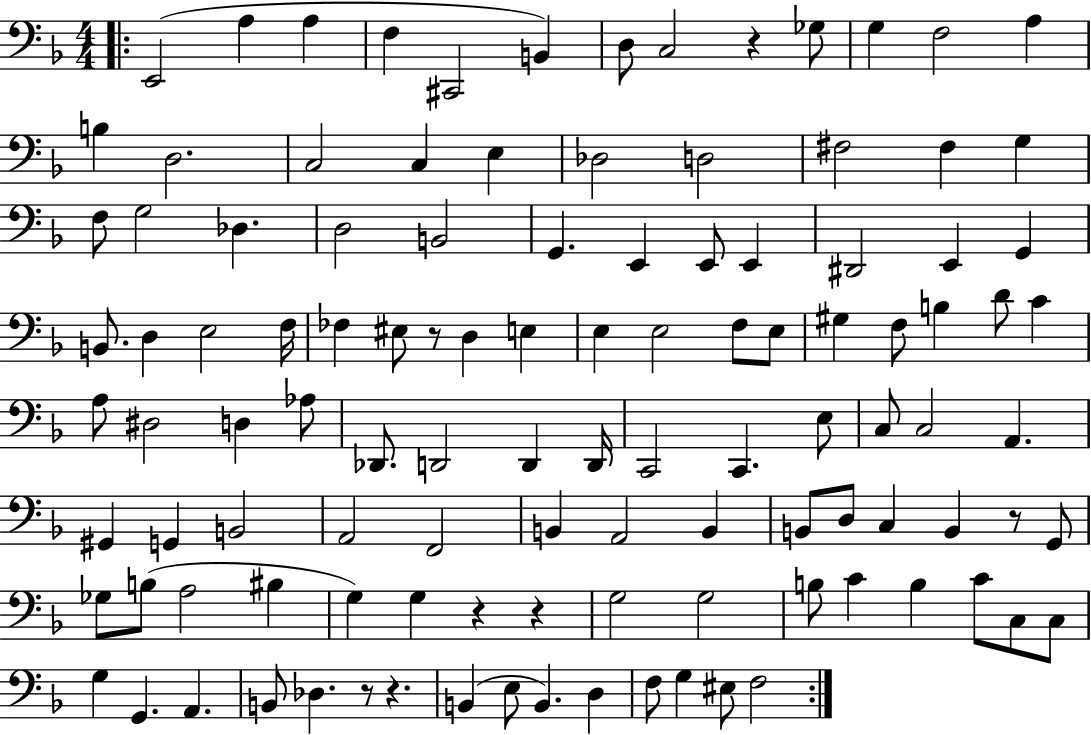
{
  \clef bass
  \numericTimeSignature
  \time 4/4
  \key f \major
  \repeat volta 2 { \bar ".|:" e,2( a4 a4 | f4 cis,2 b,4) | d8 c2 r4 ges8 | g4 f2 a4 | \break b4 d2. | c2 c4 e4 | des2 d2 | fis2 fis4 g4 | \break f8 g2 des4. | d2 b,2 | g,4. e,4 e,8 e,4 | dis,2 e,4 g,4 | \break b,8. d4 e2 f16 | fes4 eis8 r8 d4 e4 | e4 e2 f8 e8 | gis4 f8 b4 d'8 c'4 | \break a8 dis2 d4 aes8 | des,8. d,2 d,4 d,16 | c,2 c,4. e8 | c8 c2 a,4. | \break gis,4 g,4 b,2 | a,2 f,2 | b,4 a,2 b,4 | b,8 d8 c4 b,4 r8 g,8 | \break ges8 b8( a2 bis4 | g4) g4 r4 r4 | g2 g2 | b8 c'4 b4 c'8 c8 c8 | \break g4 g,4. a,4. | b,8 des4. r8 r4. | b,4( e8 b,4.) d4 | f8 g4 eis8 f2 | \break }
}